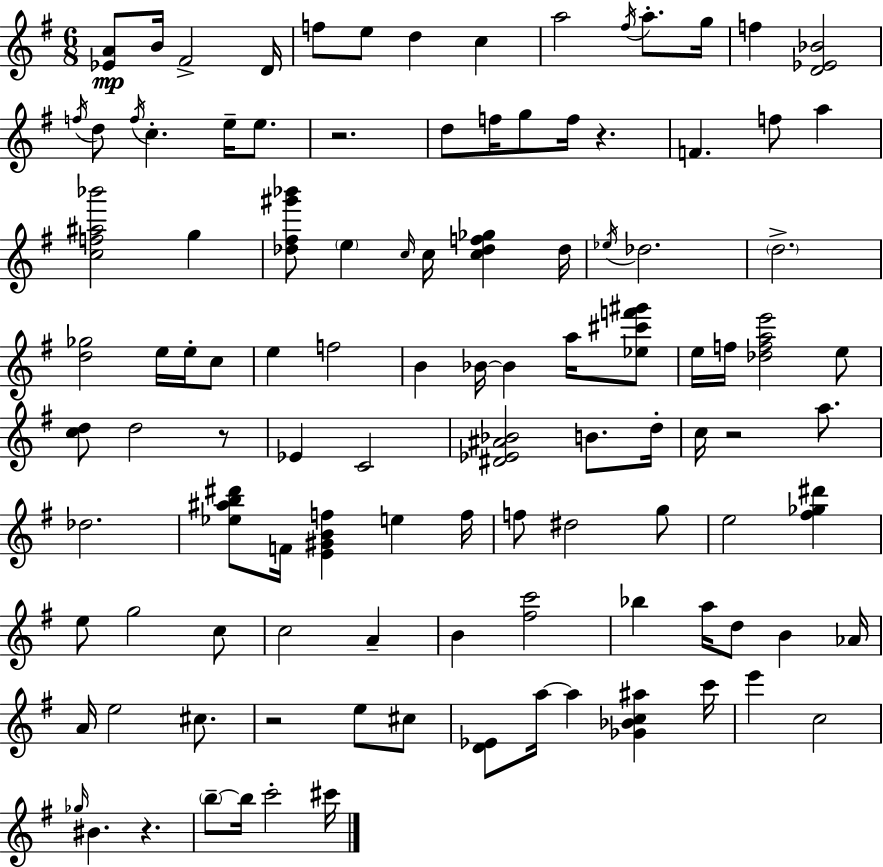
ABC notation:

X:1
T:
M:6/8
L:1/8
K:Em
!mp![_EA] B/2 !accent!F4 D/2 | =f e d2 c2 | a4 {/f/2} .a3/2 g/2 | =f2 [D_E_B]4 |
{/=f/2} d {/=f/2} .c3 !tenuto!e/2 e3/2 | z6 | d =f/2 g =f/2 z3 | =F3 =f a2 |
[c=f^a_b']4 g2 | [_df^g'_b'] e2 {c/2} c/2 [c_d=f_g]2 _d/2 | {/_e/2} _d6 | !accent!d6 |
[d_g]4 e/2 .e/2 c | e2 =f4 | B2 _B/2- _B2 a/2 [_e^c'=f'^g'] | e/2 =f/2 [_d=fae']4 e |
[cd] d4 z | _E2 C4 | [^D_E^A_B]4 =B3/2 .=d/2 | c/2 z4 a3/2 |
_d6 | [_e^ab^d'] =F/2 [=E^GB=f]2 =e2 =f/2 | =f ^d4 g | e4 [f_g^d']2 |
e g4 c | c4 !tenuto!A2 | B2 [fc']4 | _b2 a/2 d =B2 _A/2 |
A/2 e4 ^c3/2 | z4 e ^c | [D_E] a/2- a2 [_G_Bc^a]2 c'/2 | e'2 c4 |
{_g/2} ^B3 z3 | !tenuto!b- b/2 .c'4 ^c'/2 |]